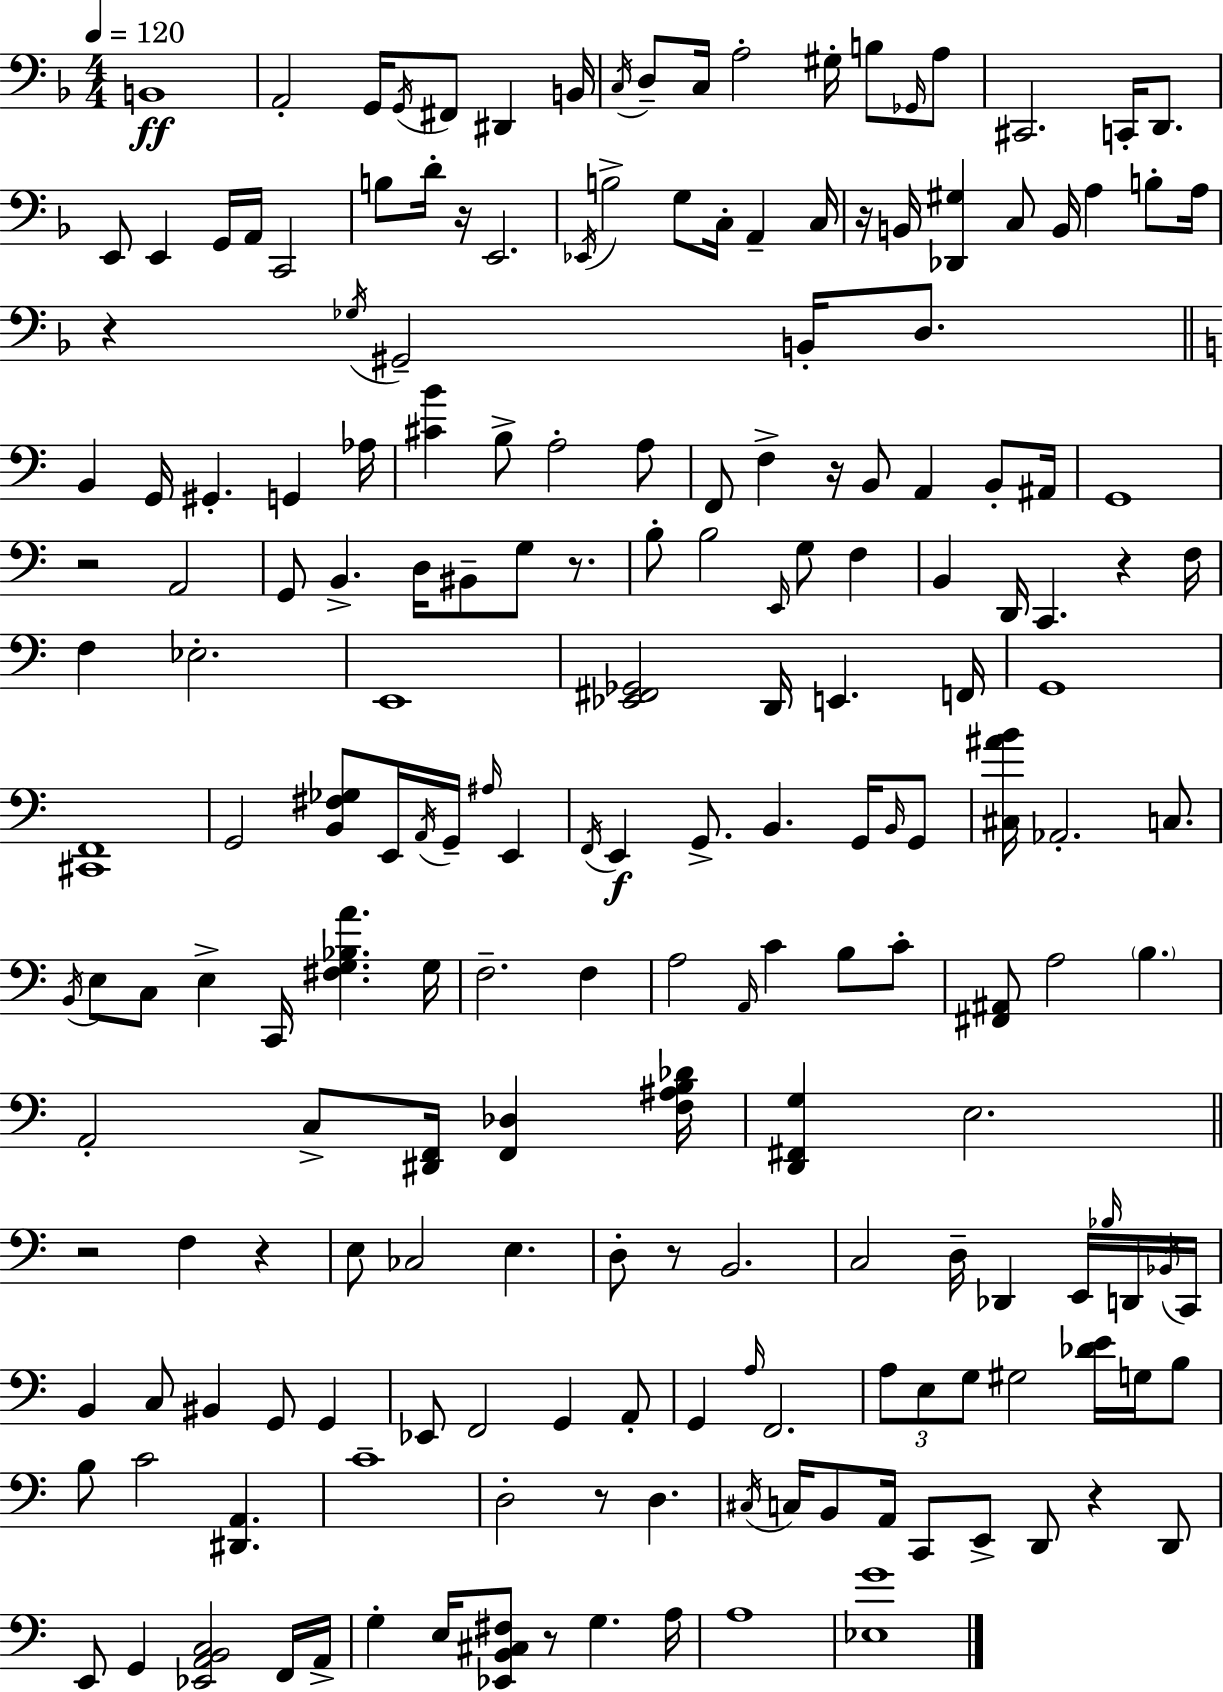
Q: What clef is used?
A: bass